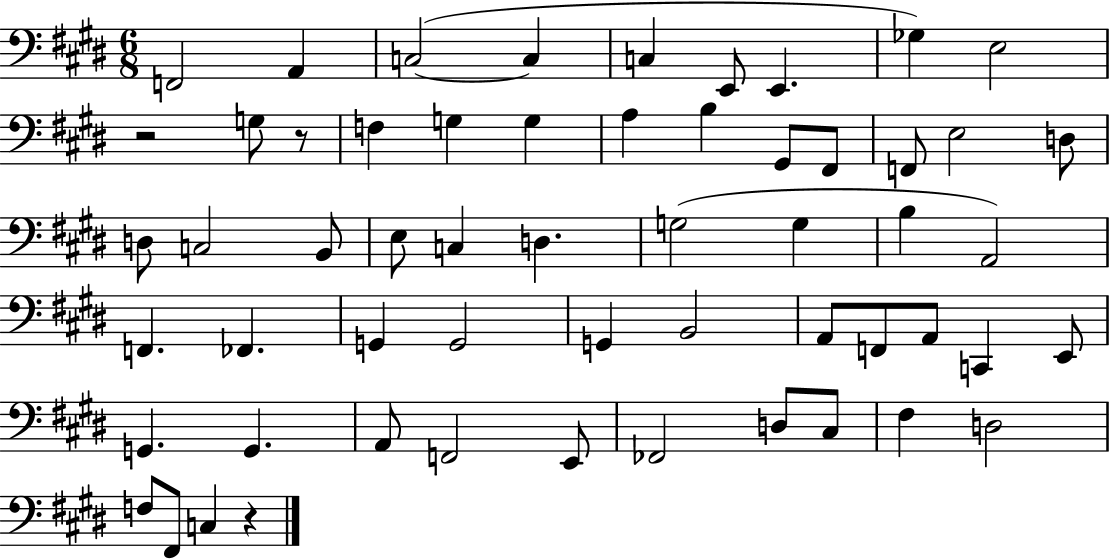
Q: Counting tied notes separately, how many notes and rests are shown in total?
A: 57